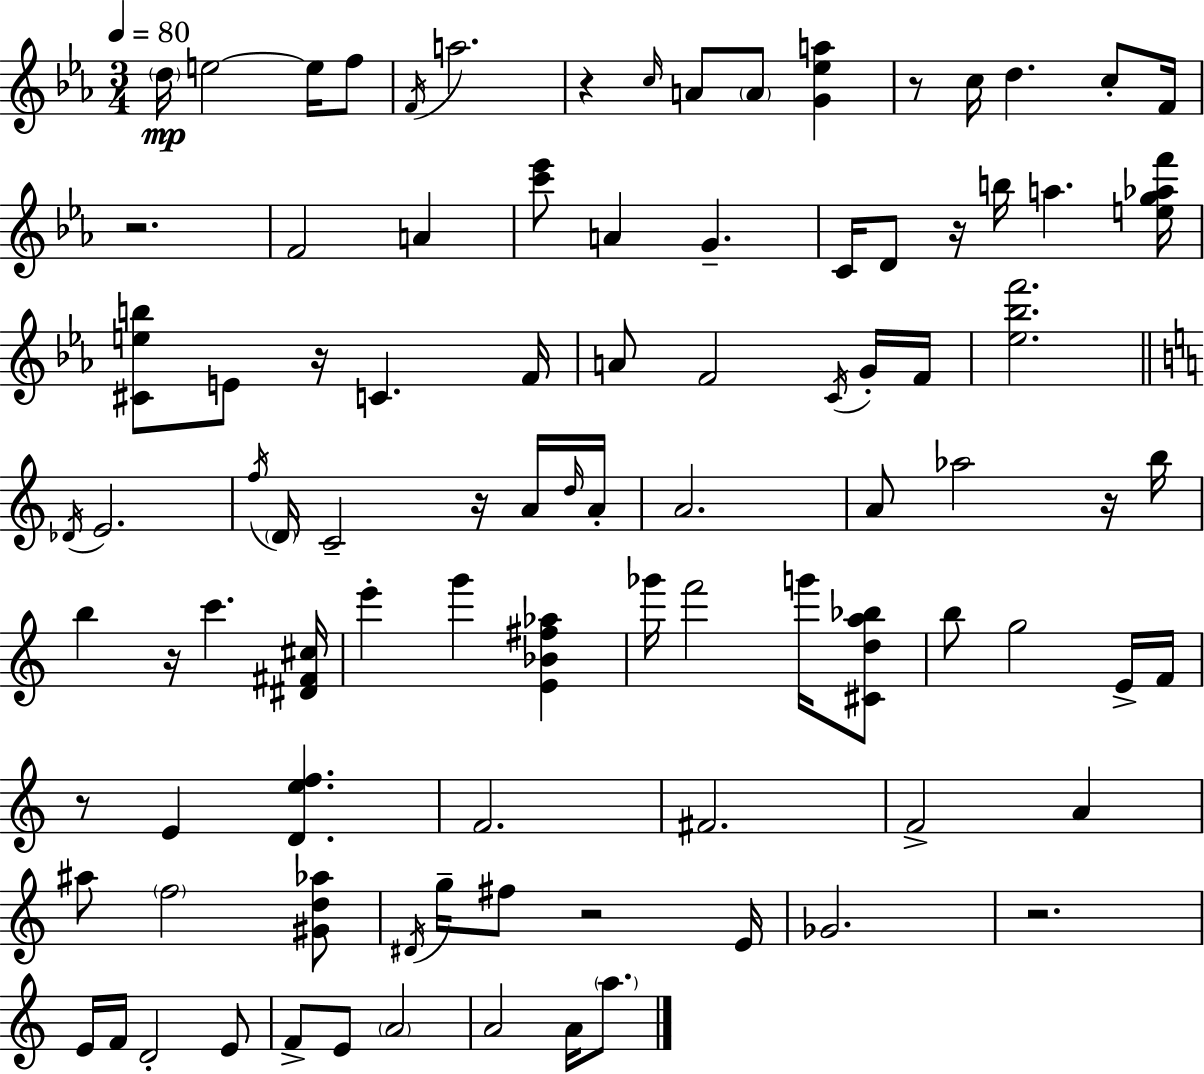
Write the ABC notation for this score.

X:1
T:
M:3/4
L:1/8
Q:1/4=80
K:Eb
!mp!d/2 =e4- =e/2 f | {/F/2} =a6 | z2 {c/2} =A =A [Ge=a]2 | z c/2 d3 .c F/2 |
z6 | F4 =A2 | [c'e'] =A2 !tenuto!G3 | C/2 D z/2 =b/2 =a3 [=eg_af']/2 |
[^C=e=b] =E z/2 =C3 F/2 | =A F4 {/C/2} .G/2 F/2 | [ebf']6 ||
K:C
{/_D/2} E6 | {/f/2} D/2 !tenuto!C4 z/2 A/2 {d/2} .A/2 | A6 | A _a4 z/2 b/2 |
b2 z/2 c'3 [^D^F^c]/2 | .e'2 g'2 [E_B^f_a]2 | _g'/2 f'4 =g'/2 [^Cda_b] | b g4 !accent!E/2 F/2 |
z E2 [Def]3 | F6 | ^F6 | !accent!F4 A2 |
^a f4 [^Gd_a] | {/^D/2} !tenuto!g/2 ^f z4 E/2 | _G6 | z6 |
E/2 F/2 .D4 E | !accent!F E A4 | A4 A/2 a3/2 |]